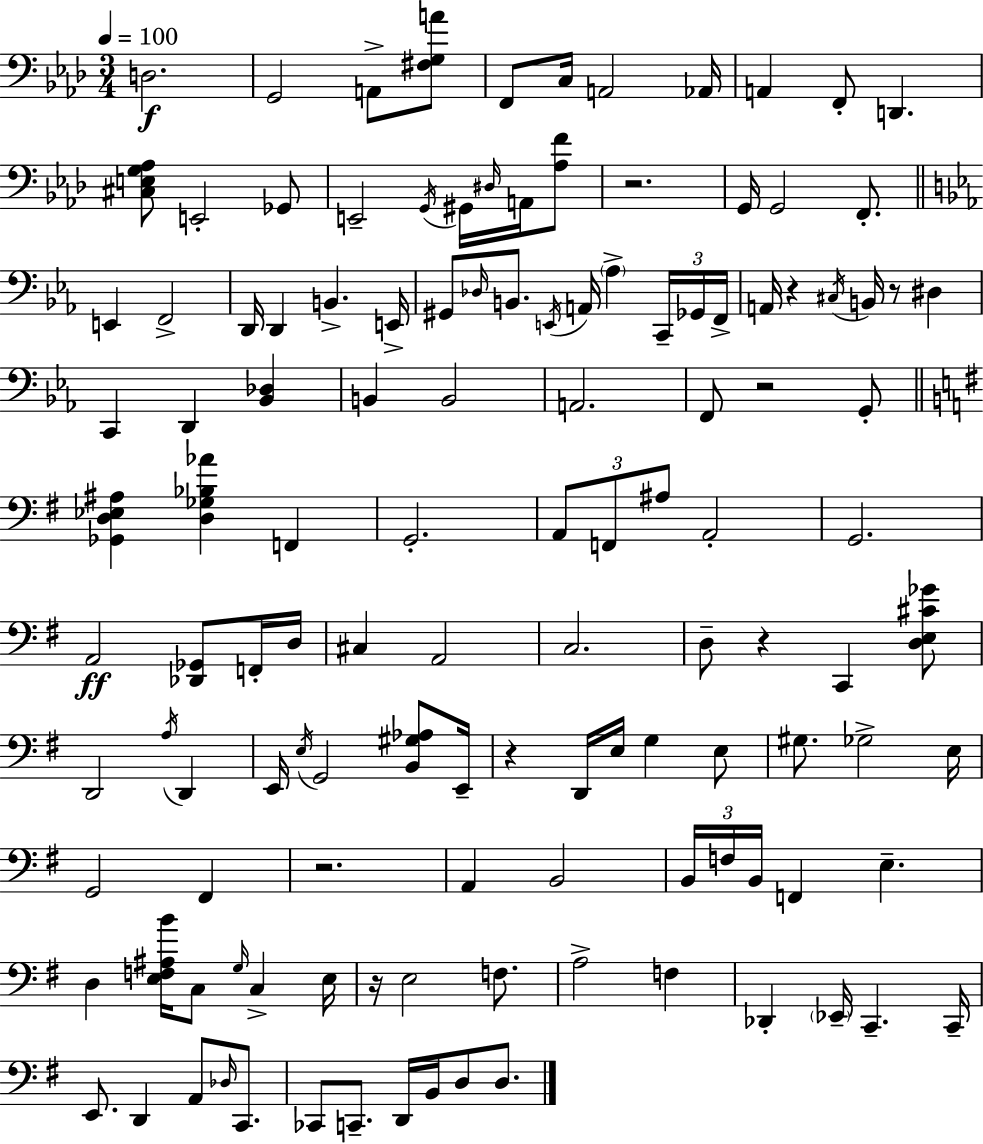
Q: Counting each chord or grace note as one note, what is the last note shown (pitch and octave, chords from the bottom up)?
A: D3